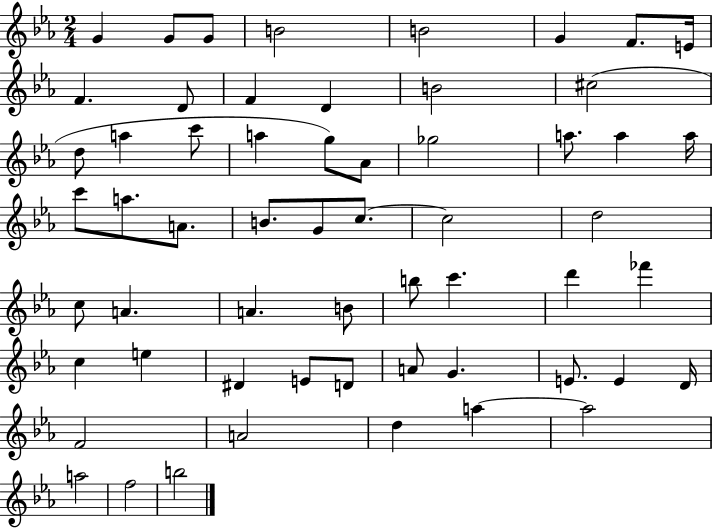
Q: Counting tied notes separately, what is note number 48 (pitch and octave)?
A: E4